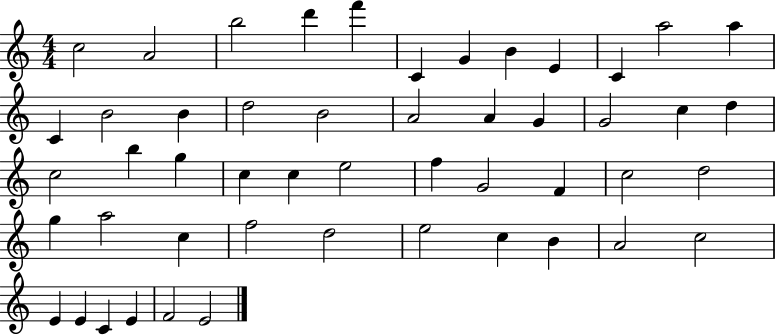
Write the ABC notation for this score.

X:1
T:
M:4/4
L:1/8
K:C
c4 A4 | b4 d'2 f'2 | C2 G2 B2 E2 | C2 a4 a2 |
C2 B4 B2 | d4 B4 | A4 A2 G2 | G4 c2 d2 |
c4 b2 g2 | c2 c2 e4 | f2 G4 F2 | c4 d4 |
g2 a4 c2 | f4 d4 | e4 c2 B2 | A4 c4 |
E2 E2 C2 E2 | F4 E4 |]